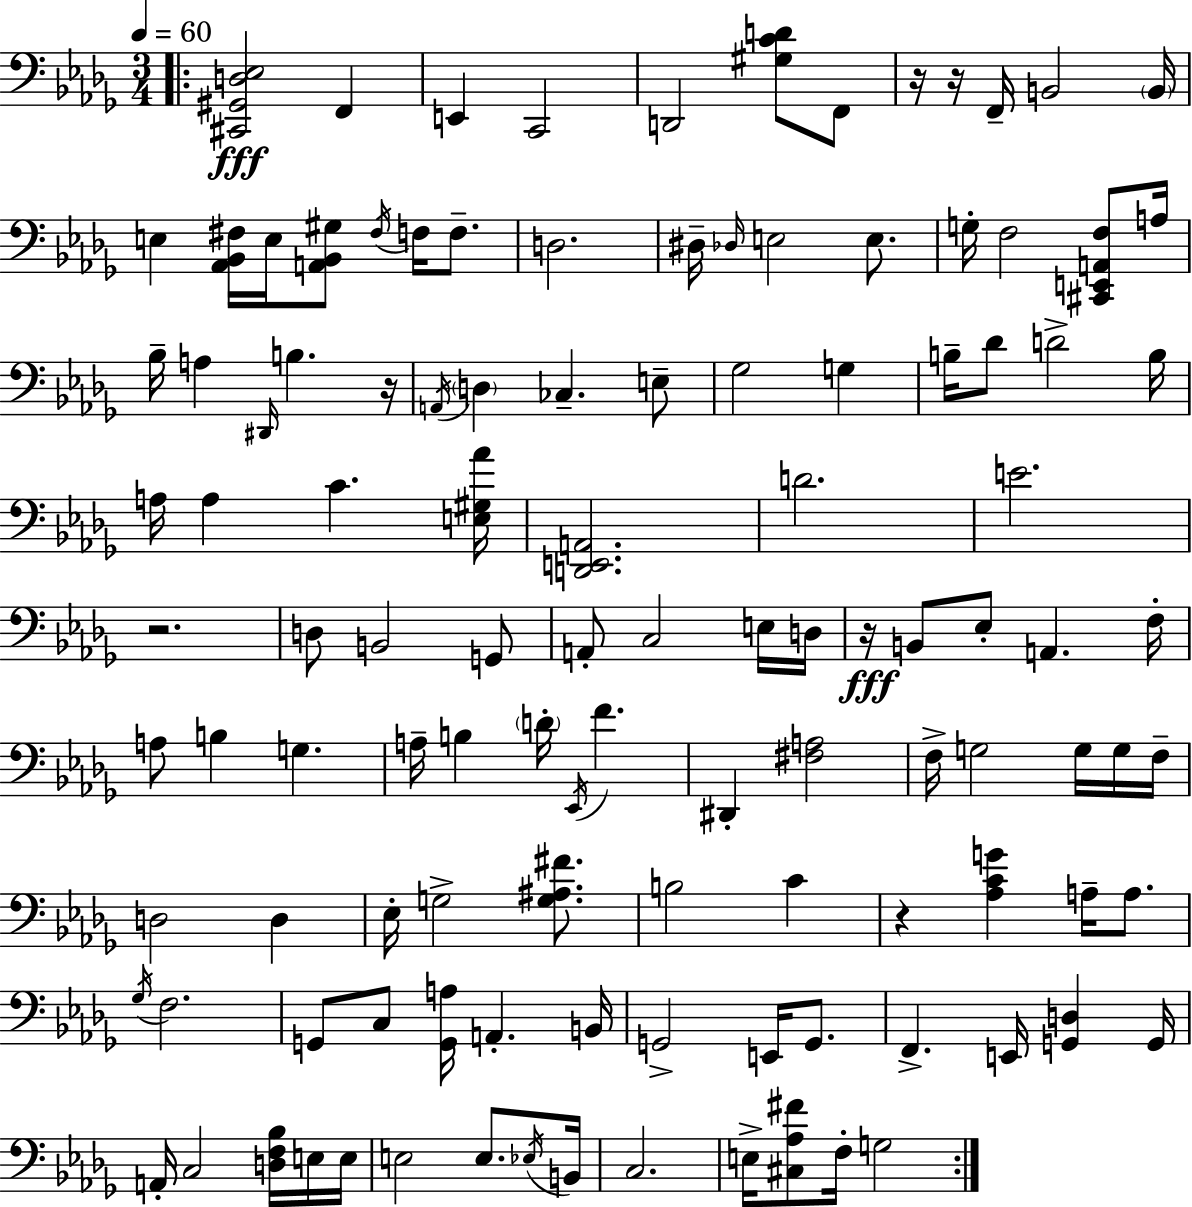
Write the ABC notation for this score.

X:1
T:
M:3/4
L:1/8
Q:1/4=60
K:Bbm clef=bass
|: !fff![^C,,^G,,=D,E,]4 F,,2 | =E,,2 C,,4 | =D,,4 [^G,C=D] F,, | z/2 z/2 !tenuto!F,,/2 =B,,4 =B,,/2 |
=E,2 [A,,B,,^F,]/2 =E,/2 [=A,,B,,^G,] {/^F,/2} =F,/2 !tenuto!=F,3/2 | =D,6 | !tenuto!^D,/2 {_D,/2} =E,4 =E,3/2 | .=G,/2 F,4 [^C,,=E,,=A,,F,] =A,/2 |
!tenuto!B,/2 =A,2 {^D,,/2} =B,3 z/2 | {/=A,,/2} =D,2 !tenuto!_C,3 !tenuto!=E, | G,4 =G,2 | !tenuto!=B,/2 D !accent!=D4 =B,/2 |
=A,/2 =A,2 C3 [=E,^G,_A]/2 | [=D,,=E,,=A,,]6 | =D6 | =E6 |
z6 | =D, =B,,4 =G,, | .=A,, C,4 =E,/2 =D,/2 | !fff!z/2 =B,, .E, =A,,3 .F,/2 |
=A, =B,2 =G,3 | !tenuto!=A,/2 =B,2 .=D/2 {/E,,/2} F3 | .^D,,2 [^F,=A,]4 | !accent!F,/2 =G,4 =G,/2 =G,/2 !tenuto!F,/2 |
=D,4 =D,2 | .E,/2 !accent!=G,4 [=G,^A,^F]3/2 | =B,4 C2 | z2 [A,C=G]2 !tenuto!=A,/2 =A,3/2 |
{/G,/2} F,6 | =G,, C, [=G,,=A,]/2 .=A,,3 =B,,/2 | !accent!=G,,4 =E,,/2 =G,,3/2 | !accent!F,,3 =E,,/2 [=G,,=D,]2 =G,,/2 |
.=A,,/2 C,4 [=D,F,B,]/2 =E,/2 =E,/2 | =E,4 =E,3/2 {/_E,/2} =B,,/2 | C,6 | !accent!=E,/2 [^C,A,^F] .=F,/2 =G,4 :|